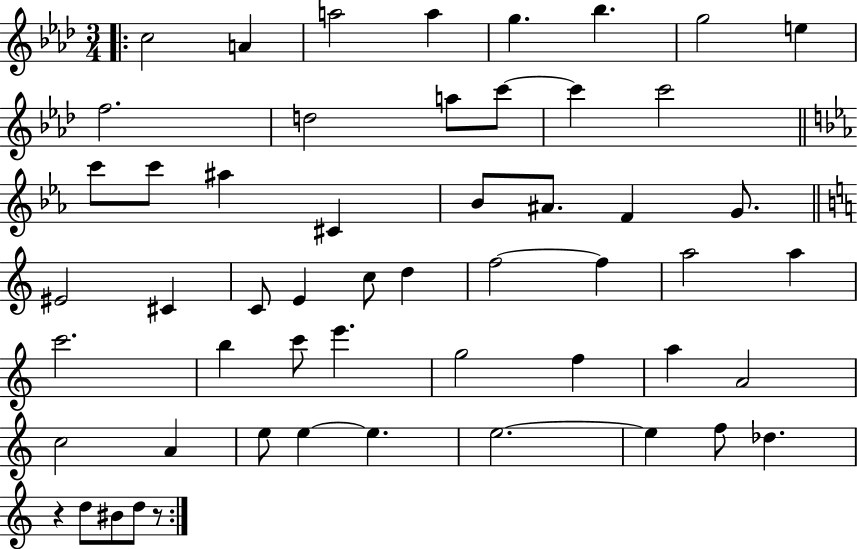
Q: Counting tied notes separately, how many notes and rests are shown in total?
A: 54